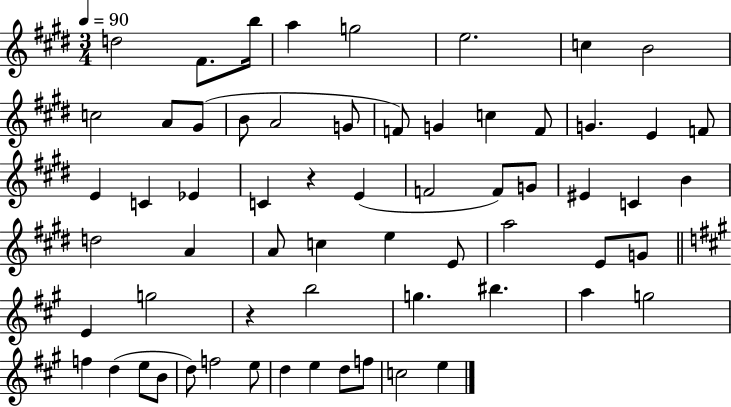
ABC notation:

X:1
T:
M:3/4
L:1/8
Q:1/4=90
K:E
=d4 F3/2 b/2 | a2 =g4 | e6 | =c2 B4 |
=c4 A (G | B A4 =G | =F) =G2 =c2 =F | =G3 E2 =F |
E2 =C2 _E2 | =C2 z2 (E2 | =F4 =F) =G | ^E2 =C2 B2 |
=d4 A2 | A =c2 e2 E | a4 E =G ||
K:A
E2 =g4 | z2 b4 | =g3 ^b3 | a2 =g4 |
=f2 (d2 e B | d) =f4 e | d2 e2 d =f | =c4 e2 |]